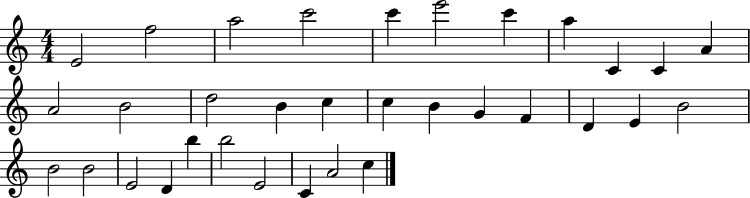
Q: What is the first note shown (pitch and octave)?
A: E4